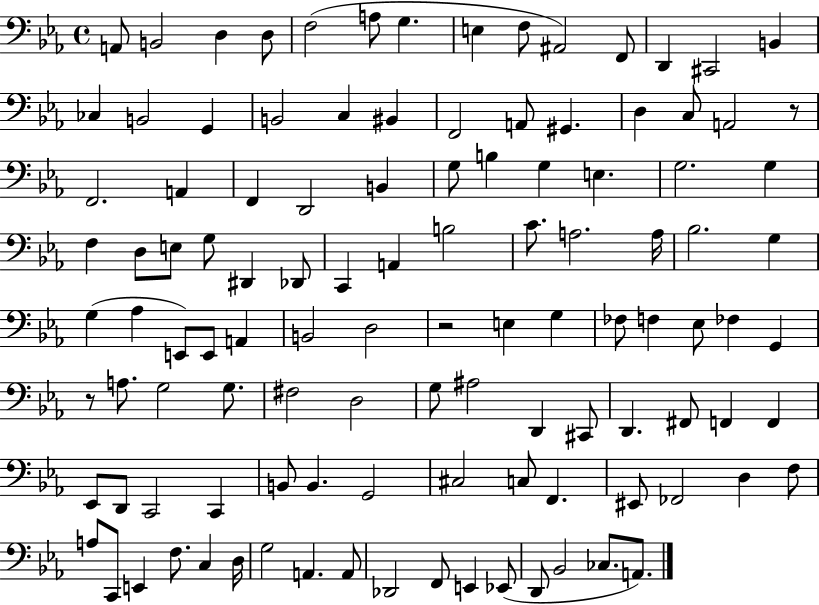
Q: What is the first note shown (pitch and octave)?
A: A2